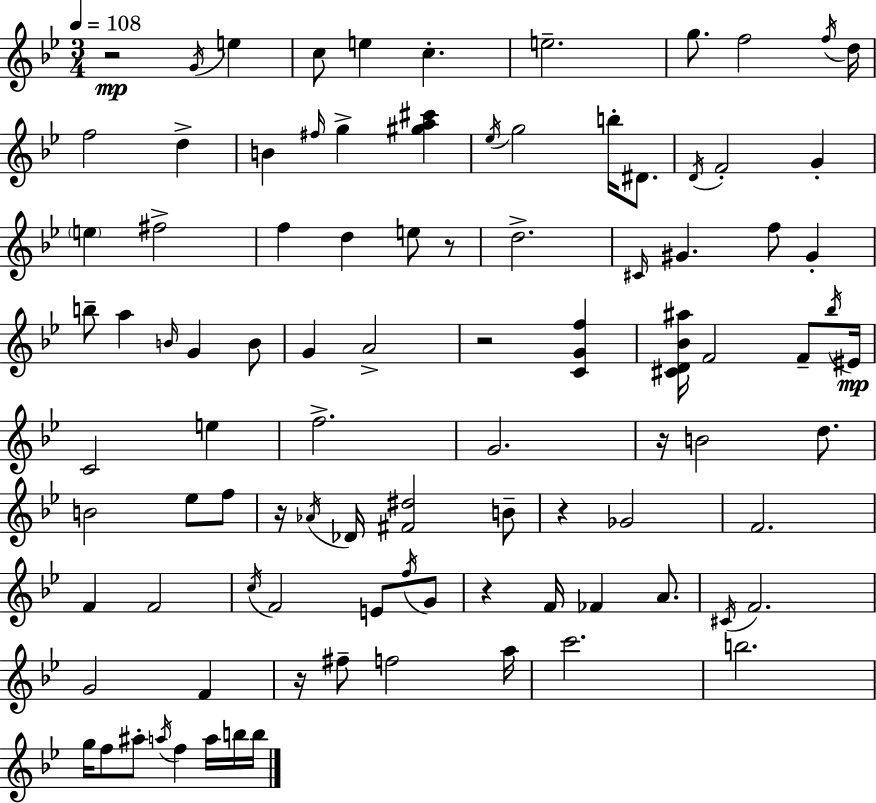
X:1
T:
M:3/4
L:1/8
Q:1/4=108
K:Gm
!mp!z4 {/G/2} =e2 | c =e2 .c3 | !tenuto!=e6 | g3/2 f4 {/f/2} d/2 |
f4 !accent!d2 | =B2 {^f/2} !accent!g2 [^ga^c']2 | {/e/2} g4 .=b/2 ^D3/2 | {/D/2} .F4 .G2 |
=e2 !accent!^f4 | f2 d2 =e z | !accent!d6 | {^C/2} ^G3 f .^G2 |
!tenuto!=b a2 {=B/2} G2 =B | G2 !accent!A4 | z4 [CGf]2 | [^CDB^a]/2 F4 !tenuto!F {/b/2} !mp!^E/2 |
C4 =e2 | !accent!f6 | G6 | z/2 =B4 d3/2 |
=B4 e f | z/2 {/_A/2} _D/2 [^F^d]4 !tenuto!=B | z2 _G4 | F6 |
F2 F4 | {/c/2} F4 =E {/f/2} G | z2 F/2 _F2 A3/2 | {/^C/2} F6 |
G4 F2 | z/2 !tenuto!^f =f4 a/2 | c'6 | =b6 |
g/2 f .^a {/=a/2} f2 =a/2 =b/2 =b/2 |]